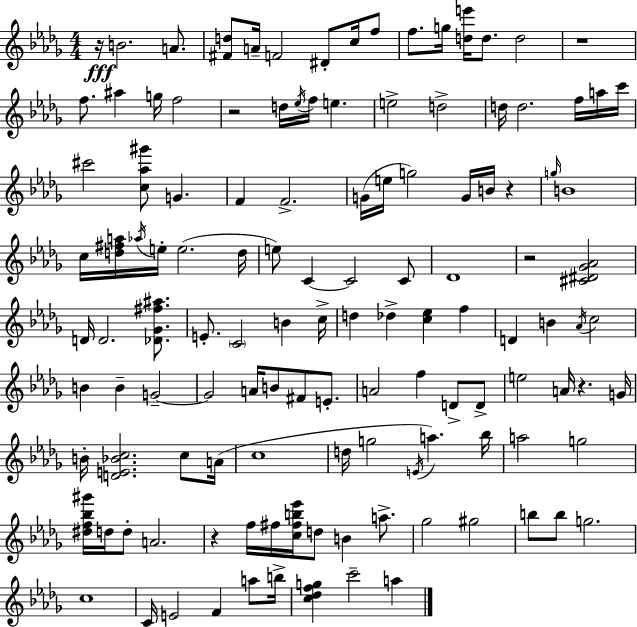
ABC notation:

X:1
T:
M:4/4
L:1/8
K:Bbm
!fff!z/2 =B6 =A3/2 | [^F=d] !tenuto!=A/2 =F4 .^D c/2 =f | f3/2 =g/2 [=d=e']/2 =d3/2 =d4 | z8 |
f3/2 ^a2 =g/2 f4 | z4 =d/2 {/e/2} f/2 =e3 | !accent!=e4 !accent!=d4 | =d/2 =d6 f/2 =a/2 c'/2 |
^c'4 [=ca^g'] =G3 | F2 !accent!F6 | (=G/2 =e/2 =g4) =G/2 =B/2 z2 | {=g/2} =B8 |
c/2 [=d^f=a]/2 {/_a/2} .=e/2 (=e6 =d/2 | =e) C2- C4 C | D8 | z4 [^C^DGA]4 |
=D/2 =D6 [_DG^f^a]3/2 | .=E3/2 C4 =B2 !accent!c/2 | =d2 !accent!_d2 [ce]2 f2 | =D2 =B2 {/A/2} c4 |
=B2 !tenuto!=B2 !tenuto!=G4- | =G4 =A/2 =B ^F .=E3/2 | =A4 f2 !accent!=D !accent!=D | =e4 =A/2 z3 =G/2 |
.=B/2 [=D=E_Bc]6 c (=A/2 | c8 | =d/2 =g4 {/=E/2} =a3) b/2 | =a4 =g4 |
[^dfb^g']/2 =d/2 .=d =A6 | z2 f/2 ^f/2 [c^f=be']/2 =d =B2 !accent!=a3/2 | g4 ^g4 | =b =b =g6 |
c8 | C/2 =E4 F2 =a !accent!=b/2 | [cdf=g]2 !tenuto!c'4 =a2 |]